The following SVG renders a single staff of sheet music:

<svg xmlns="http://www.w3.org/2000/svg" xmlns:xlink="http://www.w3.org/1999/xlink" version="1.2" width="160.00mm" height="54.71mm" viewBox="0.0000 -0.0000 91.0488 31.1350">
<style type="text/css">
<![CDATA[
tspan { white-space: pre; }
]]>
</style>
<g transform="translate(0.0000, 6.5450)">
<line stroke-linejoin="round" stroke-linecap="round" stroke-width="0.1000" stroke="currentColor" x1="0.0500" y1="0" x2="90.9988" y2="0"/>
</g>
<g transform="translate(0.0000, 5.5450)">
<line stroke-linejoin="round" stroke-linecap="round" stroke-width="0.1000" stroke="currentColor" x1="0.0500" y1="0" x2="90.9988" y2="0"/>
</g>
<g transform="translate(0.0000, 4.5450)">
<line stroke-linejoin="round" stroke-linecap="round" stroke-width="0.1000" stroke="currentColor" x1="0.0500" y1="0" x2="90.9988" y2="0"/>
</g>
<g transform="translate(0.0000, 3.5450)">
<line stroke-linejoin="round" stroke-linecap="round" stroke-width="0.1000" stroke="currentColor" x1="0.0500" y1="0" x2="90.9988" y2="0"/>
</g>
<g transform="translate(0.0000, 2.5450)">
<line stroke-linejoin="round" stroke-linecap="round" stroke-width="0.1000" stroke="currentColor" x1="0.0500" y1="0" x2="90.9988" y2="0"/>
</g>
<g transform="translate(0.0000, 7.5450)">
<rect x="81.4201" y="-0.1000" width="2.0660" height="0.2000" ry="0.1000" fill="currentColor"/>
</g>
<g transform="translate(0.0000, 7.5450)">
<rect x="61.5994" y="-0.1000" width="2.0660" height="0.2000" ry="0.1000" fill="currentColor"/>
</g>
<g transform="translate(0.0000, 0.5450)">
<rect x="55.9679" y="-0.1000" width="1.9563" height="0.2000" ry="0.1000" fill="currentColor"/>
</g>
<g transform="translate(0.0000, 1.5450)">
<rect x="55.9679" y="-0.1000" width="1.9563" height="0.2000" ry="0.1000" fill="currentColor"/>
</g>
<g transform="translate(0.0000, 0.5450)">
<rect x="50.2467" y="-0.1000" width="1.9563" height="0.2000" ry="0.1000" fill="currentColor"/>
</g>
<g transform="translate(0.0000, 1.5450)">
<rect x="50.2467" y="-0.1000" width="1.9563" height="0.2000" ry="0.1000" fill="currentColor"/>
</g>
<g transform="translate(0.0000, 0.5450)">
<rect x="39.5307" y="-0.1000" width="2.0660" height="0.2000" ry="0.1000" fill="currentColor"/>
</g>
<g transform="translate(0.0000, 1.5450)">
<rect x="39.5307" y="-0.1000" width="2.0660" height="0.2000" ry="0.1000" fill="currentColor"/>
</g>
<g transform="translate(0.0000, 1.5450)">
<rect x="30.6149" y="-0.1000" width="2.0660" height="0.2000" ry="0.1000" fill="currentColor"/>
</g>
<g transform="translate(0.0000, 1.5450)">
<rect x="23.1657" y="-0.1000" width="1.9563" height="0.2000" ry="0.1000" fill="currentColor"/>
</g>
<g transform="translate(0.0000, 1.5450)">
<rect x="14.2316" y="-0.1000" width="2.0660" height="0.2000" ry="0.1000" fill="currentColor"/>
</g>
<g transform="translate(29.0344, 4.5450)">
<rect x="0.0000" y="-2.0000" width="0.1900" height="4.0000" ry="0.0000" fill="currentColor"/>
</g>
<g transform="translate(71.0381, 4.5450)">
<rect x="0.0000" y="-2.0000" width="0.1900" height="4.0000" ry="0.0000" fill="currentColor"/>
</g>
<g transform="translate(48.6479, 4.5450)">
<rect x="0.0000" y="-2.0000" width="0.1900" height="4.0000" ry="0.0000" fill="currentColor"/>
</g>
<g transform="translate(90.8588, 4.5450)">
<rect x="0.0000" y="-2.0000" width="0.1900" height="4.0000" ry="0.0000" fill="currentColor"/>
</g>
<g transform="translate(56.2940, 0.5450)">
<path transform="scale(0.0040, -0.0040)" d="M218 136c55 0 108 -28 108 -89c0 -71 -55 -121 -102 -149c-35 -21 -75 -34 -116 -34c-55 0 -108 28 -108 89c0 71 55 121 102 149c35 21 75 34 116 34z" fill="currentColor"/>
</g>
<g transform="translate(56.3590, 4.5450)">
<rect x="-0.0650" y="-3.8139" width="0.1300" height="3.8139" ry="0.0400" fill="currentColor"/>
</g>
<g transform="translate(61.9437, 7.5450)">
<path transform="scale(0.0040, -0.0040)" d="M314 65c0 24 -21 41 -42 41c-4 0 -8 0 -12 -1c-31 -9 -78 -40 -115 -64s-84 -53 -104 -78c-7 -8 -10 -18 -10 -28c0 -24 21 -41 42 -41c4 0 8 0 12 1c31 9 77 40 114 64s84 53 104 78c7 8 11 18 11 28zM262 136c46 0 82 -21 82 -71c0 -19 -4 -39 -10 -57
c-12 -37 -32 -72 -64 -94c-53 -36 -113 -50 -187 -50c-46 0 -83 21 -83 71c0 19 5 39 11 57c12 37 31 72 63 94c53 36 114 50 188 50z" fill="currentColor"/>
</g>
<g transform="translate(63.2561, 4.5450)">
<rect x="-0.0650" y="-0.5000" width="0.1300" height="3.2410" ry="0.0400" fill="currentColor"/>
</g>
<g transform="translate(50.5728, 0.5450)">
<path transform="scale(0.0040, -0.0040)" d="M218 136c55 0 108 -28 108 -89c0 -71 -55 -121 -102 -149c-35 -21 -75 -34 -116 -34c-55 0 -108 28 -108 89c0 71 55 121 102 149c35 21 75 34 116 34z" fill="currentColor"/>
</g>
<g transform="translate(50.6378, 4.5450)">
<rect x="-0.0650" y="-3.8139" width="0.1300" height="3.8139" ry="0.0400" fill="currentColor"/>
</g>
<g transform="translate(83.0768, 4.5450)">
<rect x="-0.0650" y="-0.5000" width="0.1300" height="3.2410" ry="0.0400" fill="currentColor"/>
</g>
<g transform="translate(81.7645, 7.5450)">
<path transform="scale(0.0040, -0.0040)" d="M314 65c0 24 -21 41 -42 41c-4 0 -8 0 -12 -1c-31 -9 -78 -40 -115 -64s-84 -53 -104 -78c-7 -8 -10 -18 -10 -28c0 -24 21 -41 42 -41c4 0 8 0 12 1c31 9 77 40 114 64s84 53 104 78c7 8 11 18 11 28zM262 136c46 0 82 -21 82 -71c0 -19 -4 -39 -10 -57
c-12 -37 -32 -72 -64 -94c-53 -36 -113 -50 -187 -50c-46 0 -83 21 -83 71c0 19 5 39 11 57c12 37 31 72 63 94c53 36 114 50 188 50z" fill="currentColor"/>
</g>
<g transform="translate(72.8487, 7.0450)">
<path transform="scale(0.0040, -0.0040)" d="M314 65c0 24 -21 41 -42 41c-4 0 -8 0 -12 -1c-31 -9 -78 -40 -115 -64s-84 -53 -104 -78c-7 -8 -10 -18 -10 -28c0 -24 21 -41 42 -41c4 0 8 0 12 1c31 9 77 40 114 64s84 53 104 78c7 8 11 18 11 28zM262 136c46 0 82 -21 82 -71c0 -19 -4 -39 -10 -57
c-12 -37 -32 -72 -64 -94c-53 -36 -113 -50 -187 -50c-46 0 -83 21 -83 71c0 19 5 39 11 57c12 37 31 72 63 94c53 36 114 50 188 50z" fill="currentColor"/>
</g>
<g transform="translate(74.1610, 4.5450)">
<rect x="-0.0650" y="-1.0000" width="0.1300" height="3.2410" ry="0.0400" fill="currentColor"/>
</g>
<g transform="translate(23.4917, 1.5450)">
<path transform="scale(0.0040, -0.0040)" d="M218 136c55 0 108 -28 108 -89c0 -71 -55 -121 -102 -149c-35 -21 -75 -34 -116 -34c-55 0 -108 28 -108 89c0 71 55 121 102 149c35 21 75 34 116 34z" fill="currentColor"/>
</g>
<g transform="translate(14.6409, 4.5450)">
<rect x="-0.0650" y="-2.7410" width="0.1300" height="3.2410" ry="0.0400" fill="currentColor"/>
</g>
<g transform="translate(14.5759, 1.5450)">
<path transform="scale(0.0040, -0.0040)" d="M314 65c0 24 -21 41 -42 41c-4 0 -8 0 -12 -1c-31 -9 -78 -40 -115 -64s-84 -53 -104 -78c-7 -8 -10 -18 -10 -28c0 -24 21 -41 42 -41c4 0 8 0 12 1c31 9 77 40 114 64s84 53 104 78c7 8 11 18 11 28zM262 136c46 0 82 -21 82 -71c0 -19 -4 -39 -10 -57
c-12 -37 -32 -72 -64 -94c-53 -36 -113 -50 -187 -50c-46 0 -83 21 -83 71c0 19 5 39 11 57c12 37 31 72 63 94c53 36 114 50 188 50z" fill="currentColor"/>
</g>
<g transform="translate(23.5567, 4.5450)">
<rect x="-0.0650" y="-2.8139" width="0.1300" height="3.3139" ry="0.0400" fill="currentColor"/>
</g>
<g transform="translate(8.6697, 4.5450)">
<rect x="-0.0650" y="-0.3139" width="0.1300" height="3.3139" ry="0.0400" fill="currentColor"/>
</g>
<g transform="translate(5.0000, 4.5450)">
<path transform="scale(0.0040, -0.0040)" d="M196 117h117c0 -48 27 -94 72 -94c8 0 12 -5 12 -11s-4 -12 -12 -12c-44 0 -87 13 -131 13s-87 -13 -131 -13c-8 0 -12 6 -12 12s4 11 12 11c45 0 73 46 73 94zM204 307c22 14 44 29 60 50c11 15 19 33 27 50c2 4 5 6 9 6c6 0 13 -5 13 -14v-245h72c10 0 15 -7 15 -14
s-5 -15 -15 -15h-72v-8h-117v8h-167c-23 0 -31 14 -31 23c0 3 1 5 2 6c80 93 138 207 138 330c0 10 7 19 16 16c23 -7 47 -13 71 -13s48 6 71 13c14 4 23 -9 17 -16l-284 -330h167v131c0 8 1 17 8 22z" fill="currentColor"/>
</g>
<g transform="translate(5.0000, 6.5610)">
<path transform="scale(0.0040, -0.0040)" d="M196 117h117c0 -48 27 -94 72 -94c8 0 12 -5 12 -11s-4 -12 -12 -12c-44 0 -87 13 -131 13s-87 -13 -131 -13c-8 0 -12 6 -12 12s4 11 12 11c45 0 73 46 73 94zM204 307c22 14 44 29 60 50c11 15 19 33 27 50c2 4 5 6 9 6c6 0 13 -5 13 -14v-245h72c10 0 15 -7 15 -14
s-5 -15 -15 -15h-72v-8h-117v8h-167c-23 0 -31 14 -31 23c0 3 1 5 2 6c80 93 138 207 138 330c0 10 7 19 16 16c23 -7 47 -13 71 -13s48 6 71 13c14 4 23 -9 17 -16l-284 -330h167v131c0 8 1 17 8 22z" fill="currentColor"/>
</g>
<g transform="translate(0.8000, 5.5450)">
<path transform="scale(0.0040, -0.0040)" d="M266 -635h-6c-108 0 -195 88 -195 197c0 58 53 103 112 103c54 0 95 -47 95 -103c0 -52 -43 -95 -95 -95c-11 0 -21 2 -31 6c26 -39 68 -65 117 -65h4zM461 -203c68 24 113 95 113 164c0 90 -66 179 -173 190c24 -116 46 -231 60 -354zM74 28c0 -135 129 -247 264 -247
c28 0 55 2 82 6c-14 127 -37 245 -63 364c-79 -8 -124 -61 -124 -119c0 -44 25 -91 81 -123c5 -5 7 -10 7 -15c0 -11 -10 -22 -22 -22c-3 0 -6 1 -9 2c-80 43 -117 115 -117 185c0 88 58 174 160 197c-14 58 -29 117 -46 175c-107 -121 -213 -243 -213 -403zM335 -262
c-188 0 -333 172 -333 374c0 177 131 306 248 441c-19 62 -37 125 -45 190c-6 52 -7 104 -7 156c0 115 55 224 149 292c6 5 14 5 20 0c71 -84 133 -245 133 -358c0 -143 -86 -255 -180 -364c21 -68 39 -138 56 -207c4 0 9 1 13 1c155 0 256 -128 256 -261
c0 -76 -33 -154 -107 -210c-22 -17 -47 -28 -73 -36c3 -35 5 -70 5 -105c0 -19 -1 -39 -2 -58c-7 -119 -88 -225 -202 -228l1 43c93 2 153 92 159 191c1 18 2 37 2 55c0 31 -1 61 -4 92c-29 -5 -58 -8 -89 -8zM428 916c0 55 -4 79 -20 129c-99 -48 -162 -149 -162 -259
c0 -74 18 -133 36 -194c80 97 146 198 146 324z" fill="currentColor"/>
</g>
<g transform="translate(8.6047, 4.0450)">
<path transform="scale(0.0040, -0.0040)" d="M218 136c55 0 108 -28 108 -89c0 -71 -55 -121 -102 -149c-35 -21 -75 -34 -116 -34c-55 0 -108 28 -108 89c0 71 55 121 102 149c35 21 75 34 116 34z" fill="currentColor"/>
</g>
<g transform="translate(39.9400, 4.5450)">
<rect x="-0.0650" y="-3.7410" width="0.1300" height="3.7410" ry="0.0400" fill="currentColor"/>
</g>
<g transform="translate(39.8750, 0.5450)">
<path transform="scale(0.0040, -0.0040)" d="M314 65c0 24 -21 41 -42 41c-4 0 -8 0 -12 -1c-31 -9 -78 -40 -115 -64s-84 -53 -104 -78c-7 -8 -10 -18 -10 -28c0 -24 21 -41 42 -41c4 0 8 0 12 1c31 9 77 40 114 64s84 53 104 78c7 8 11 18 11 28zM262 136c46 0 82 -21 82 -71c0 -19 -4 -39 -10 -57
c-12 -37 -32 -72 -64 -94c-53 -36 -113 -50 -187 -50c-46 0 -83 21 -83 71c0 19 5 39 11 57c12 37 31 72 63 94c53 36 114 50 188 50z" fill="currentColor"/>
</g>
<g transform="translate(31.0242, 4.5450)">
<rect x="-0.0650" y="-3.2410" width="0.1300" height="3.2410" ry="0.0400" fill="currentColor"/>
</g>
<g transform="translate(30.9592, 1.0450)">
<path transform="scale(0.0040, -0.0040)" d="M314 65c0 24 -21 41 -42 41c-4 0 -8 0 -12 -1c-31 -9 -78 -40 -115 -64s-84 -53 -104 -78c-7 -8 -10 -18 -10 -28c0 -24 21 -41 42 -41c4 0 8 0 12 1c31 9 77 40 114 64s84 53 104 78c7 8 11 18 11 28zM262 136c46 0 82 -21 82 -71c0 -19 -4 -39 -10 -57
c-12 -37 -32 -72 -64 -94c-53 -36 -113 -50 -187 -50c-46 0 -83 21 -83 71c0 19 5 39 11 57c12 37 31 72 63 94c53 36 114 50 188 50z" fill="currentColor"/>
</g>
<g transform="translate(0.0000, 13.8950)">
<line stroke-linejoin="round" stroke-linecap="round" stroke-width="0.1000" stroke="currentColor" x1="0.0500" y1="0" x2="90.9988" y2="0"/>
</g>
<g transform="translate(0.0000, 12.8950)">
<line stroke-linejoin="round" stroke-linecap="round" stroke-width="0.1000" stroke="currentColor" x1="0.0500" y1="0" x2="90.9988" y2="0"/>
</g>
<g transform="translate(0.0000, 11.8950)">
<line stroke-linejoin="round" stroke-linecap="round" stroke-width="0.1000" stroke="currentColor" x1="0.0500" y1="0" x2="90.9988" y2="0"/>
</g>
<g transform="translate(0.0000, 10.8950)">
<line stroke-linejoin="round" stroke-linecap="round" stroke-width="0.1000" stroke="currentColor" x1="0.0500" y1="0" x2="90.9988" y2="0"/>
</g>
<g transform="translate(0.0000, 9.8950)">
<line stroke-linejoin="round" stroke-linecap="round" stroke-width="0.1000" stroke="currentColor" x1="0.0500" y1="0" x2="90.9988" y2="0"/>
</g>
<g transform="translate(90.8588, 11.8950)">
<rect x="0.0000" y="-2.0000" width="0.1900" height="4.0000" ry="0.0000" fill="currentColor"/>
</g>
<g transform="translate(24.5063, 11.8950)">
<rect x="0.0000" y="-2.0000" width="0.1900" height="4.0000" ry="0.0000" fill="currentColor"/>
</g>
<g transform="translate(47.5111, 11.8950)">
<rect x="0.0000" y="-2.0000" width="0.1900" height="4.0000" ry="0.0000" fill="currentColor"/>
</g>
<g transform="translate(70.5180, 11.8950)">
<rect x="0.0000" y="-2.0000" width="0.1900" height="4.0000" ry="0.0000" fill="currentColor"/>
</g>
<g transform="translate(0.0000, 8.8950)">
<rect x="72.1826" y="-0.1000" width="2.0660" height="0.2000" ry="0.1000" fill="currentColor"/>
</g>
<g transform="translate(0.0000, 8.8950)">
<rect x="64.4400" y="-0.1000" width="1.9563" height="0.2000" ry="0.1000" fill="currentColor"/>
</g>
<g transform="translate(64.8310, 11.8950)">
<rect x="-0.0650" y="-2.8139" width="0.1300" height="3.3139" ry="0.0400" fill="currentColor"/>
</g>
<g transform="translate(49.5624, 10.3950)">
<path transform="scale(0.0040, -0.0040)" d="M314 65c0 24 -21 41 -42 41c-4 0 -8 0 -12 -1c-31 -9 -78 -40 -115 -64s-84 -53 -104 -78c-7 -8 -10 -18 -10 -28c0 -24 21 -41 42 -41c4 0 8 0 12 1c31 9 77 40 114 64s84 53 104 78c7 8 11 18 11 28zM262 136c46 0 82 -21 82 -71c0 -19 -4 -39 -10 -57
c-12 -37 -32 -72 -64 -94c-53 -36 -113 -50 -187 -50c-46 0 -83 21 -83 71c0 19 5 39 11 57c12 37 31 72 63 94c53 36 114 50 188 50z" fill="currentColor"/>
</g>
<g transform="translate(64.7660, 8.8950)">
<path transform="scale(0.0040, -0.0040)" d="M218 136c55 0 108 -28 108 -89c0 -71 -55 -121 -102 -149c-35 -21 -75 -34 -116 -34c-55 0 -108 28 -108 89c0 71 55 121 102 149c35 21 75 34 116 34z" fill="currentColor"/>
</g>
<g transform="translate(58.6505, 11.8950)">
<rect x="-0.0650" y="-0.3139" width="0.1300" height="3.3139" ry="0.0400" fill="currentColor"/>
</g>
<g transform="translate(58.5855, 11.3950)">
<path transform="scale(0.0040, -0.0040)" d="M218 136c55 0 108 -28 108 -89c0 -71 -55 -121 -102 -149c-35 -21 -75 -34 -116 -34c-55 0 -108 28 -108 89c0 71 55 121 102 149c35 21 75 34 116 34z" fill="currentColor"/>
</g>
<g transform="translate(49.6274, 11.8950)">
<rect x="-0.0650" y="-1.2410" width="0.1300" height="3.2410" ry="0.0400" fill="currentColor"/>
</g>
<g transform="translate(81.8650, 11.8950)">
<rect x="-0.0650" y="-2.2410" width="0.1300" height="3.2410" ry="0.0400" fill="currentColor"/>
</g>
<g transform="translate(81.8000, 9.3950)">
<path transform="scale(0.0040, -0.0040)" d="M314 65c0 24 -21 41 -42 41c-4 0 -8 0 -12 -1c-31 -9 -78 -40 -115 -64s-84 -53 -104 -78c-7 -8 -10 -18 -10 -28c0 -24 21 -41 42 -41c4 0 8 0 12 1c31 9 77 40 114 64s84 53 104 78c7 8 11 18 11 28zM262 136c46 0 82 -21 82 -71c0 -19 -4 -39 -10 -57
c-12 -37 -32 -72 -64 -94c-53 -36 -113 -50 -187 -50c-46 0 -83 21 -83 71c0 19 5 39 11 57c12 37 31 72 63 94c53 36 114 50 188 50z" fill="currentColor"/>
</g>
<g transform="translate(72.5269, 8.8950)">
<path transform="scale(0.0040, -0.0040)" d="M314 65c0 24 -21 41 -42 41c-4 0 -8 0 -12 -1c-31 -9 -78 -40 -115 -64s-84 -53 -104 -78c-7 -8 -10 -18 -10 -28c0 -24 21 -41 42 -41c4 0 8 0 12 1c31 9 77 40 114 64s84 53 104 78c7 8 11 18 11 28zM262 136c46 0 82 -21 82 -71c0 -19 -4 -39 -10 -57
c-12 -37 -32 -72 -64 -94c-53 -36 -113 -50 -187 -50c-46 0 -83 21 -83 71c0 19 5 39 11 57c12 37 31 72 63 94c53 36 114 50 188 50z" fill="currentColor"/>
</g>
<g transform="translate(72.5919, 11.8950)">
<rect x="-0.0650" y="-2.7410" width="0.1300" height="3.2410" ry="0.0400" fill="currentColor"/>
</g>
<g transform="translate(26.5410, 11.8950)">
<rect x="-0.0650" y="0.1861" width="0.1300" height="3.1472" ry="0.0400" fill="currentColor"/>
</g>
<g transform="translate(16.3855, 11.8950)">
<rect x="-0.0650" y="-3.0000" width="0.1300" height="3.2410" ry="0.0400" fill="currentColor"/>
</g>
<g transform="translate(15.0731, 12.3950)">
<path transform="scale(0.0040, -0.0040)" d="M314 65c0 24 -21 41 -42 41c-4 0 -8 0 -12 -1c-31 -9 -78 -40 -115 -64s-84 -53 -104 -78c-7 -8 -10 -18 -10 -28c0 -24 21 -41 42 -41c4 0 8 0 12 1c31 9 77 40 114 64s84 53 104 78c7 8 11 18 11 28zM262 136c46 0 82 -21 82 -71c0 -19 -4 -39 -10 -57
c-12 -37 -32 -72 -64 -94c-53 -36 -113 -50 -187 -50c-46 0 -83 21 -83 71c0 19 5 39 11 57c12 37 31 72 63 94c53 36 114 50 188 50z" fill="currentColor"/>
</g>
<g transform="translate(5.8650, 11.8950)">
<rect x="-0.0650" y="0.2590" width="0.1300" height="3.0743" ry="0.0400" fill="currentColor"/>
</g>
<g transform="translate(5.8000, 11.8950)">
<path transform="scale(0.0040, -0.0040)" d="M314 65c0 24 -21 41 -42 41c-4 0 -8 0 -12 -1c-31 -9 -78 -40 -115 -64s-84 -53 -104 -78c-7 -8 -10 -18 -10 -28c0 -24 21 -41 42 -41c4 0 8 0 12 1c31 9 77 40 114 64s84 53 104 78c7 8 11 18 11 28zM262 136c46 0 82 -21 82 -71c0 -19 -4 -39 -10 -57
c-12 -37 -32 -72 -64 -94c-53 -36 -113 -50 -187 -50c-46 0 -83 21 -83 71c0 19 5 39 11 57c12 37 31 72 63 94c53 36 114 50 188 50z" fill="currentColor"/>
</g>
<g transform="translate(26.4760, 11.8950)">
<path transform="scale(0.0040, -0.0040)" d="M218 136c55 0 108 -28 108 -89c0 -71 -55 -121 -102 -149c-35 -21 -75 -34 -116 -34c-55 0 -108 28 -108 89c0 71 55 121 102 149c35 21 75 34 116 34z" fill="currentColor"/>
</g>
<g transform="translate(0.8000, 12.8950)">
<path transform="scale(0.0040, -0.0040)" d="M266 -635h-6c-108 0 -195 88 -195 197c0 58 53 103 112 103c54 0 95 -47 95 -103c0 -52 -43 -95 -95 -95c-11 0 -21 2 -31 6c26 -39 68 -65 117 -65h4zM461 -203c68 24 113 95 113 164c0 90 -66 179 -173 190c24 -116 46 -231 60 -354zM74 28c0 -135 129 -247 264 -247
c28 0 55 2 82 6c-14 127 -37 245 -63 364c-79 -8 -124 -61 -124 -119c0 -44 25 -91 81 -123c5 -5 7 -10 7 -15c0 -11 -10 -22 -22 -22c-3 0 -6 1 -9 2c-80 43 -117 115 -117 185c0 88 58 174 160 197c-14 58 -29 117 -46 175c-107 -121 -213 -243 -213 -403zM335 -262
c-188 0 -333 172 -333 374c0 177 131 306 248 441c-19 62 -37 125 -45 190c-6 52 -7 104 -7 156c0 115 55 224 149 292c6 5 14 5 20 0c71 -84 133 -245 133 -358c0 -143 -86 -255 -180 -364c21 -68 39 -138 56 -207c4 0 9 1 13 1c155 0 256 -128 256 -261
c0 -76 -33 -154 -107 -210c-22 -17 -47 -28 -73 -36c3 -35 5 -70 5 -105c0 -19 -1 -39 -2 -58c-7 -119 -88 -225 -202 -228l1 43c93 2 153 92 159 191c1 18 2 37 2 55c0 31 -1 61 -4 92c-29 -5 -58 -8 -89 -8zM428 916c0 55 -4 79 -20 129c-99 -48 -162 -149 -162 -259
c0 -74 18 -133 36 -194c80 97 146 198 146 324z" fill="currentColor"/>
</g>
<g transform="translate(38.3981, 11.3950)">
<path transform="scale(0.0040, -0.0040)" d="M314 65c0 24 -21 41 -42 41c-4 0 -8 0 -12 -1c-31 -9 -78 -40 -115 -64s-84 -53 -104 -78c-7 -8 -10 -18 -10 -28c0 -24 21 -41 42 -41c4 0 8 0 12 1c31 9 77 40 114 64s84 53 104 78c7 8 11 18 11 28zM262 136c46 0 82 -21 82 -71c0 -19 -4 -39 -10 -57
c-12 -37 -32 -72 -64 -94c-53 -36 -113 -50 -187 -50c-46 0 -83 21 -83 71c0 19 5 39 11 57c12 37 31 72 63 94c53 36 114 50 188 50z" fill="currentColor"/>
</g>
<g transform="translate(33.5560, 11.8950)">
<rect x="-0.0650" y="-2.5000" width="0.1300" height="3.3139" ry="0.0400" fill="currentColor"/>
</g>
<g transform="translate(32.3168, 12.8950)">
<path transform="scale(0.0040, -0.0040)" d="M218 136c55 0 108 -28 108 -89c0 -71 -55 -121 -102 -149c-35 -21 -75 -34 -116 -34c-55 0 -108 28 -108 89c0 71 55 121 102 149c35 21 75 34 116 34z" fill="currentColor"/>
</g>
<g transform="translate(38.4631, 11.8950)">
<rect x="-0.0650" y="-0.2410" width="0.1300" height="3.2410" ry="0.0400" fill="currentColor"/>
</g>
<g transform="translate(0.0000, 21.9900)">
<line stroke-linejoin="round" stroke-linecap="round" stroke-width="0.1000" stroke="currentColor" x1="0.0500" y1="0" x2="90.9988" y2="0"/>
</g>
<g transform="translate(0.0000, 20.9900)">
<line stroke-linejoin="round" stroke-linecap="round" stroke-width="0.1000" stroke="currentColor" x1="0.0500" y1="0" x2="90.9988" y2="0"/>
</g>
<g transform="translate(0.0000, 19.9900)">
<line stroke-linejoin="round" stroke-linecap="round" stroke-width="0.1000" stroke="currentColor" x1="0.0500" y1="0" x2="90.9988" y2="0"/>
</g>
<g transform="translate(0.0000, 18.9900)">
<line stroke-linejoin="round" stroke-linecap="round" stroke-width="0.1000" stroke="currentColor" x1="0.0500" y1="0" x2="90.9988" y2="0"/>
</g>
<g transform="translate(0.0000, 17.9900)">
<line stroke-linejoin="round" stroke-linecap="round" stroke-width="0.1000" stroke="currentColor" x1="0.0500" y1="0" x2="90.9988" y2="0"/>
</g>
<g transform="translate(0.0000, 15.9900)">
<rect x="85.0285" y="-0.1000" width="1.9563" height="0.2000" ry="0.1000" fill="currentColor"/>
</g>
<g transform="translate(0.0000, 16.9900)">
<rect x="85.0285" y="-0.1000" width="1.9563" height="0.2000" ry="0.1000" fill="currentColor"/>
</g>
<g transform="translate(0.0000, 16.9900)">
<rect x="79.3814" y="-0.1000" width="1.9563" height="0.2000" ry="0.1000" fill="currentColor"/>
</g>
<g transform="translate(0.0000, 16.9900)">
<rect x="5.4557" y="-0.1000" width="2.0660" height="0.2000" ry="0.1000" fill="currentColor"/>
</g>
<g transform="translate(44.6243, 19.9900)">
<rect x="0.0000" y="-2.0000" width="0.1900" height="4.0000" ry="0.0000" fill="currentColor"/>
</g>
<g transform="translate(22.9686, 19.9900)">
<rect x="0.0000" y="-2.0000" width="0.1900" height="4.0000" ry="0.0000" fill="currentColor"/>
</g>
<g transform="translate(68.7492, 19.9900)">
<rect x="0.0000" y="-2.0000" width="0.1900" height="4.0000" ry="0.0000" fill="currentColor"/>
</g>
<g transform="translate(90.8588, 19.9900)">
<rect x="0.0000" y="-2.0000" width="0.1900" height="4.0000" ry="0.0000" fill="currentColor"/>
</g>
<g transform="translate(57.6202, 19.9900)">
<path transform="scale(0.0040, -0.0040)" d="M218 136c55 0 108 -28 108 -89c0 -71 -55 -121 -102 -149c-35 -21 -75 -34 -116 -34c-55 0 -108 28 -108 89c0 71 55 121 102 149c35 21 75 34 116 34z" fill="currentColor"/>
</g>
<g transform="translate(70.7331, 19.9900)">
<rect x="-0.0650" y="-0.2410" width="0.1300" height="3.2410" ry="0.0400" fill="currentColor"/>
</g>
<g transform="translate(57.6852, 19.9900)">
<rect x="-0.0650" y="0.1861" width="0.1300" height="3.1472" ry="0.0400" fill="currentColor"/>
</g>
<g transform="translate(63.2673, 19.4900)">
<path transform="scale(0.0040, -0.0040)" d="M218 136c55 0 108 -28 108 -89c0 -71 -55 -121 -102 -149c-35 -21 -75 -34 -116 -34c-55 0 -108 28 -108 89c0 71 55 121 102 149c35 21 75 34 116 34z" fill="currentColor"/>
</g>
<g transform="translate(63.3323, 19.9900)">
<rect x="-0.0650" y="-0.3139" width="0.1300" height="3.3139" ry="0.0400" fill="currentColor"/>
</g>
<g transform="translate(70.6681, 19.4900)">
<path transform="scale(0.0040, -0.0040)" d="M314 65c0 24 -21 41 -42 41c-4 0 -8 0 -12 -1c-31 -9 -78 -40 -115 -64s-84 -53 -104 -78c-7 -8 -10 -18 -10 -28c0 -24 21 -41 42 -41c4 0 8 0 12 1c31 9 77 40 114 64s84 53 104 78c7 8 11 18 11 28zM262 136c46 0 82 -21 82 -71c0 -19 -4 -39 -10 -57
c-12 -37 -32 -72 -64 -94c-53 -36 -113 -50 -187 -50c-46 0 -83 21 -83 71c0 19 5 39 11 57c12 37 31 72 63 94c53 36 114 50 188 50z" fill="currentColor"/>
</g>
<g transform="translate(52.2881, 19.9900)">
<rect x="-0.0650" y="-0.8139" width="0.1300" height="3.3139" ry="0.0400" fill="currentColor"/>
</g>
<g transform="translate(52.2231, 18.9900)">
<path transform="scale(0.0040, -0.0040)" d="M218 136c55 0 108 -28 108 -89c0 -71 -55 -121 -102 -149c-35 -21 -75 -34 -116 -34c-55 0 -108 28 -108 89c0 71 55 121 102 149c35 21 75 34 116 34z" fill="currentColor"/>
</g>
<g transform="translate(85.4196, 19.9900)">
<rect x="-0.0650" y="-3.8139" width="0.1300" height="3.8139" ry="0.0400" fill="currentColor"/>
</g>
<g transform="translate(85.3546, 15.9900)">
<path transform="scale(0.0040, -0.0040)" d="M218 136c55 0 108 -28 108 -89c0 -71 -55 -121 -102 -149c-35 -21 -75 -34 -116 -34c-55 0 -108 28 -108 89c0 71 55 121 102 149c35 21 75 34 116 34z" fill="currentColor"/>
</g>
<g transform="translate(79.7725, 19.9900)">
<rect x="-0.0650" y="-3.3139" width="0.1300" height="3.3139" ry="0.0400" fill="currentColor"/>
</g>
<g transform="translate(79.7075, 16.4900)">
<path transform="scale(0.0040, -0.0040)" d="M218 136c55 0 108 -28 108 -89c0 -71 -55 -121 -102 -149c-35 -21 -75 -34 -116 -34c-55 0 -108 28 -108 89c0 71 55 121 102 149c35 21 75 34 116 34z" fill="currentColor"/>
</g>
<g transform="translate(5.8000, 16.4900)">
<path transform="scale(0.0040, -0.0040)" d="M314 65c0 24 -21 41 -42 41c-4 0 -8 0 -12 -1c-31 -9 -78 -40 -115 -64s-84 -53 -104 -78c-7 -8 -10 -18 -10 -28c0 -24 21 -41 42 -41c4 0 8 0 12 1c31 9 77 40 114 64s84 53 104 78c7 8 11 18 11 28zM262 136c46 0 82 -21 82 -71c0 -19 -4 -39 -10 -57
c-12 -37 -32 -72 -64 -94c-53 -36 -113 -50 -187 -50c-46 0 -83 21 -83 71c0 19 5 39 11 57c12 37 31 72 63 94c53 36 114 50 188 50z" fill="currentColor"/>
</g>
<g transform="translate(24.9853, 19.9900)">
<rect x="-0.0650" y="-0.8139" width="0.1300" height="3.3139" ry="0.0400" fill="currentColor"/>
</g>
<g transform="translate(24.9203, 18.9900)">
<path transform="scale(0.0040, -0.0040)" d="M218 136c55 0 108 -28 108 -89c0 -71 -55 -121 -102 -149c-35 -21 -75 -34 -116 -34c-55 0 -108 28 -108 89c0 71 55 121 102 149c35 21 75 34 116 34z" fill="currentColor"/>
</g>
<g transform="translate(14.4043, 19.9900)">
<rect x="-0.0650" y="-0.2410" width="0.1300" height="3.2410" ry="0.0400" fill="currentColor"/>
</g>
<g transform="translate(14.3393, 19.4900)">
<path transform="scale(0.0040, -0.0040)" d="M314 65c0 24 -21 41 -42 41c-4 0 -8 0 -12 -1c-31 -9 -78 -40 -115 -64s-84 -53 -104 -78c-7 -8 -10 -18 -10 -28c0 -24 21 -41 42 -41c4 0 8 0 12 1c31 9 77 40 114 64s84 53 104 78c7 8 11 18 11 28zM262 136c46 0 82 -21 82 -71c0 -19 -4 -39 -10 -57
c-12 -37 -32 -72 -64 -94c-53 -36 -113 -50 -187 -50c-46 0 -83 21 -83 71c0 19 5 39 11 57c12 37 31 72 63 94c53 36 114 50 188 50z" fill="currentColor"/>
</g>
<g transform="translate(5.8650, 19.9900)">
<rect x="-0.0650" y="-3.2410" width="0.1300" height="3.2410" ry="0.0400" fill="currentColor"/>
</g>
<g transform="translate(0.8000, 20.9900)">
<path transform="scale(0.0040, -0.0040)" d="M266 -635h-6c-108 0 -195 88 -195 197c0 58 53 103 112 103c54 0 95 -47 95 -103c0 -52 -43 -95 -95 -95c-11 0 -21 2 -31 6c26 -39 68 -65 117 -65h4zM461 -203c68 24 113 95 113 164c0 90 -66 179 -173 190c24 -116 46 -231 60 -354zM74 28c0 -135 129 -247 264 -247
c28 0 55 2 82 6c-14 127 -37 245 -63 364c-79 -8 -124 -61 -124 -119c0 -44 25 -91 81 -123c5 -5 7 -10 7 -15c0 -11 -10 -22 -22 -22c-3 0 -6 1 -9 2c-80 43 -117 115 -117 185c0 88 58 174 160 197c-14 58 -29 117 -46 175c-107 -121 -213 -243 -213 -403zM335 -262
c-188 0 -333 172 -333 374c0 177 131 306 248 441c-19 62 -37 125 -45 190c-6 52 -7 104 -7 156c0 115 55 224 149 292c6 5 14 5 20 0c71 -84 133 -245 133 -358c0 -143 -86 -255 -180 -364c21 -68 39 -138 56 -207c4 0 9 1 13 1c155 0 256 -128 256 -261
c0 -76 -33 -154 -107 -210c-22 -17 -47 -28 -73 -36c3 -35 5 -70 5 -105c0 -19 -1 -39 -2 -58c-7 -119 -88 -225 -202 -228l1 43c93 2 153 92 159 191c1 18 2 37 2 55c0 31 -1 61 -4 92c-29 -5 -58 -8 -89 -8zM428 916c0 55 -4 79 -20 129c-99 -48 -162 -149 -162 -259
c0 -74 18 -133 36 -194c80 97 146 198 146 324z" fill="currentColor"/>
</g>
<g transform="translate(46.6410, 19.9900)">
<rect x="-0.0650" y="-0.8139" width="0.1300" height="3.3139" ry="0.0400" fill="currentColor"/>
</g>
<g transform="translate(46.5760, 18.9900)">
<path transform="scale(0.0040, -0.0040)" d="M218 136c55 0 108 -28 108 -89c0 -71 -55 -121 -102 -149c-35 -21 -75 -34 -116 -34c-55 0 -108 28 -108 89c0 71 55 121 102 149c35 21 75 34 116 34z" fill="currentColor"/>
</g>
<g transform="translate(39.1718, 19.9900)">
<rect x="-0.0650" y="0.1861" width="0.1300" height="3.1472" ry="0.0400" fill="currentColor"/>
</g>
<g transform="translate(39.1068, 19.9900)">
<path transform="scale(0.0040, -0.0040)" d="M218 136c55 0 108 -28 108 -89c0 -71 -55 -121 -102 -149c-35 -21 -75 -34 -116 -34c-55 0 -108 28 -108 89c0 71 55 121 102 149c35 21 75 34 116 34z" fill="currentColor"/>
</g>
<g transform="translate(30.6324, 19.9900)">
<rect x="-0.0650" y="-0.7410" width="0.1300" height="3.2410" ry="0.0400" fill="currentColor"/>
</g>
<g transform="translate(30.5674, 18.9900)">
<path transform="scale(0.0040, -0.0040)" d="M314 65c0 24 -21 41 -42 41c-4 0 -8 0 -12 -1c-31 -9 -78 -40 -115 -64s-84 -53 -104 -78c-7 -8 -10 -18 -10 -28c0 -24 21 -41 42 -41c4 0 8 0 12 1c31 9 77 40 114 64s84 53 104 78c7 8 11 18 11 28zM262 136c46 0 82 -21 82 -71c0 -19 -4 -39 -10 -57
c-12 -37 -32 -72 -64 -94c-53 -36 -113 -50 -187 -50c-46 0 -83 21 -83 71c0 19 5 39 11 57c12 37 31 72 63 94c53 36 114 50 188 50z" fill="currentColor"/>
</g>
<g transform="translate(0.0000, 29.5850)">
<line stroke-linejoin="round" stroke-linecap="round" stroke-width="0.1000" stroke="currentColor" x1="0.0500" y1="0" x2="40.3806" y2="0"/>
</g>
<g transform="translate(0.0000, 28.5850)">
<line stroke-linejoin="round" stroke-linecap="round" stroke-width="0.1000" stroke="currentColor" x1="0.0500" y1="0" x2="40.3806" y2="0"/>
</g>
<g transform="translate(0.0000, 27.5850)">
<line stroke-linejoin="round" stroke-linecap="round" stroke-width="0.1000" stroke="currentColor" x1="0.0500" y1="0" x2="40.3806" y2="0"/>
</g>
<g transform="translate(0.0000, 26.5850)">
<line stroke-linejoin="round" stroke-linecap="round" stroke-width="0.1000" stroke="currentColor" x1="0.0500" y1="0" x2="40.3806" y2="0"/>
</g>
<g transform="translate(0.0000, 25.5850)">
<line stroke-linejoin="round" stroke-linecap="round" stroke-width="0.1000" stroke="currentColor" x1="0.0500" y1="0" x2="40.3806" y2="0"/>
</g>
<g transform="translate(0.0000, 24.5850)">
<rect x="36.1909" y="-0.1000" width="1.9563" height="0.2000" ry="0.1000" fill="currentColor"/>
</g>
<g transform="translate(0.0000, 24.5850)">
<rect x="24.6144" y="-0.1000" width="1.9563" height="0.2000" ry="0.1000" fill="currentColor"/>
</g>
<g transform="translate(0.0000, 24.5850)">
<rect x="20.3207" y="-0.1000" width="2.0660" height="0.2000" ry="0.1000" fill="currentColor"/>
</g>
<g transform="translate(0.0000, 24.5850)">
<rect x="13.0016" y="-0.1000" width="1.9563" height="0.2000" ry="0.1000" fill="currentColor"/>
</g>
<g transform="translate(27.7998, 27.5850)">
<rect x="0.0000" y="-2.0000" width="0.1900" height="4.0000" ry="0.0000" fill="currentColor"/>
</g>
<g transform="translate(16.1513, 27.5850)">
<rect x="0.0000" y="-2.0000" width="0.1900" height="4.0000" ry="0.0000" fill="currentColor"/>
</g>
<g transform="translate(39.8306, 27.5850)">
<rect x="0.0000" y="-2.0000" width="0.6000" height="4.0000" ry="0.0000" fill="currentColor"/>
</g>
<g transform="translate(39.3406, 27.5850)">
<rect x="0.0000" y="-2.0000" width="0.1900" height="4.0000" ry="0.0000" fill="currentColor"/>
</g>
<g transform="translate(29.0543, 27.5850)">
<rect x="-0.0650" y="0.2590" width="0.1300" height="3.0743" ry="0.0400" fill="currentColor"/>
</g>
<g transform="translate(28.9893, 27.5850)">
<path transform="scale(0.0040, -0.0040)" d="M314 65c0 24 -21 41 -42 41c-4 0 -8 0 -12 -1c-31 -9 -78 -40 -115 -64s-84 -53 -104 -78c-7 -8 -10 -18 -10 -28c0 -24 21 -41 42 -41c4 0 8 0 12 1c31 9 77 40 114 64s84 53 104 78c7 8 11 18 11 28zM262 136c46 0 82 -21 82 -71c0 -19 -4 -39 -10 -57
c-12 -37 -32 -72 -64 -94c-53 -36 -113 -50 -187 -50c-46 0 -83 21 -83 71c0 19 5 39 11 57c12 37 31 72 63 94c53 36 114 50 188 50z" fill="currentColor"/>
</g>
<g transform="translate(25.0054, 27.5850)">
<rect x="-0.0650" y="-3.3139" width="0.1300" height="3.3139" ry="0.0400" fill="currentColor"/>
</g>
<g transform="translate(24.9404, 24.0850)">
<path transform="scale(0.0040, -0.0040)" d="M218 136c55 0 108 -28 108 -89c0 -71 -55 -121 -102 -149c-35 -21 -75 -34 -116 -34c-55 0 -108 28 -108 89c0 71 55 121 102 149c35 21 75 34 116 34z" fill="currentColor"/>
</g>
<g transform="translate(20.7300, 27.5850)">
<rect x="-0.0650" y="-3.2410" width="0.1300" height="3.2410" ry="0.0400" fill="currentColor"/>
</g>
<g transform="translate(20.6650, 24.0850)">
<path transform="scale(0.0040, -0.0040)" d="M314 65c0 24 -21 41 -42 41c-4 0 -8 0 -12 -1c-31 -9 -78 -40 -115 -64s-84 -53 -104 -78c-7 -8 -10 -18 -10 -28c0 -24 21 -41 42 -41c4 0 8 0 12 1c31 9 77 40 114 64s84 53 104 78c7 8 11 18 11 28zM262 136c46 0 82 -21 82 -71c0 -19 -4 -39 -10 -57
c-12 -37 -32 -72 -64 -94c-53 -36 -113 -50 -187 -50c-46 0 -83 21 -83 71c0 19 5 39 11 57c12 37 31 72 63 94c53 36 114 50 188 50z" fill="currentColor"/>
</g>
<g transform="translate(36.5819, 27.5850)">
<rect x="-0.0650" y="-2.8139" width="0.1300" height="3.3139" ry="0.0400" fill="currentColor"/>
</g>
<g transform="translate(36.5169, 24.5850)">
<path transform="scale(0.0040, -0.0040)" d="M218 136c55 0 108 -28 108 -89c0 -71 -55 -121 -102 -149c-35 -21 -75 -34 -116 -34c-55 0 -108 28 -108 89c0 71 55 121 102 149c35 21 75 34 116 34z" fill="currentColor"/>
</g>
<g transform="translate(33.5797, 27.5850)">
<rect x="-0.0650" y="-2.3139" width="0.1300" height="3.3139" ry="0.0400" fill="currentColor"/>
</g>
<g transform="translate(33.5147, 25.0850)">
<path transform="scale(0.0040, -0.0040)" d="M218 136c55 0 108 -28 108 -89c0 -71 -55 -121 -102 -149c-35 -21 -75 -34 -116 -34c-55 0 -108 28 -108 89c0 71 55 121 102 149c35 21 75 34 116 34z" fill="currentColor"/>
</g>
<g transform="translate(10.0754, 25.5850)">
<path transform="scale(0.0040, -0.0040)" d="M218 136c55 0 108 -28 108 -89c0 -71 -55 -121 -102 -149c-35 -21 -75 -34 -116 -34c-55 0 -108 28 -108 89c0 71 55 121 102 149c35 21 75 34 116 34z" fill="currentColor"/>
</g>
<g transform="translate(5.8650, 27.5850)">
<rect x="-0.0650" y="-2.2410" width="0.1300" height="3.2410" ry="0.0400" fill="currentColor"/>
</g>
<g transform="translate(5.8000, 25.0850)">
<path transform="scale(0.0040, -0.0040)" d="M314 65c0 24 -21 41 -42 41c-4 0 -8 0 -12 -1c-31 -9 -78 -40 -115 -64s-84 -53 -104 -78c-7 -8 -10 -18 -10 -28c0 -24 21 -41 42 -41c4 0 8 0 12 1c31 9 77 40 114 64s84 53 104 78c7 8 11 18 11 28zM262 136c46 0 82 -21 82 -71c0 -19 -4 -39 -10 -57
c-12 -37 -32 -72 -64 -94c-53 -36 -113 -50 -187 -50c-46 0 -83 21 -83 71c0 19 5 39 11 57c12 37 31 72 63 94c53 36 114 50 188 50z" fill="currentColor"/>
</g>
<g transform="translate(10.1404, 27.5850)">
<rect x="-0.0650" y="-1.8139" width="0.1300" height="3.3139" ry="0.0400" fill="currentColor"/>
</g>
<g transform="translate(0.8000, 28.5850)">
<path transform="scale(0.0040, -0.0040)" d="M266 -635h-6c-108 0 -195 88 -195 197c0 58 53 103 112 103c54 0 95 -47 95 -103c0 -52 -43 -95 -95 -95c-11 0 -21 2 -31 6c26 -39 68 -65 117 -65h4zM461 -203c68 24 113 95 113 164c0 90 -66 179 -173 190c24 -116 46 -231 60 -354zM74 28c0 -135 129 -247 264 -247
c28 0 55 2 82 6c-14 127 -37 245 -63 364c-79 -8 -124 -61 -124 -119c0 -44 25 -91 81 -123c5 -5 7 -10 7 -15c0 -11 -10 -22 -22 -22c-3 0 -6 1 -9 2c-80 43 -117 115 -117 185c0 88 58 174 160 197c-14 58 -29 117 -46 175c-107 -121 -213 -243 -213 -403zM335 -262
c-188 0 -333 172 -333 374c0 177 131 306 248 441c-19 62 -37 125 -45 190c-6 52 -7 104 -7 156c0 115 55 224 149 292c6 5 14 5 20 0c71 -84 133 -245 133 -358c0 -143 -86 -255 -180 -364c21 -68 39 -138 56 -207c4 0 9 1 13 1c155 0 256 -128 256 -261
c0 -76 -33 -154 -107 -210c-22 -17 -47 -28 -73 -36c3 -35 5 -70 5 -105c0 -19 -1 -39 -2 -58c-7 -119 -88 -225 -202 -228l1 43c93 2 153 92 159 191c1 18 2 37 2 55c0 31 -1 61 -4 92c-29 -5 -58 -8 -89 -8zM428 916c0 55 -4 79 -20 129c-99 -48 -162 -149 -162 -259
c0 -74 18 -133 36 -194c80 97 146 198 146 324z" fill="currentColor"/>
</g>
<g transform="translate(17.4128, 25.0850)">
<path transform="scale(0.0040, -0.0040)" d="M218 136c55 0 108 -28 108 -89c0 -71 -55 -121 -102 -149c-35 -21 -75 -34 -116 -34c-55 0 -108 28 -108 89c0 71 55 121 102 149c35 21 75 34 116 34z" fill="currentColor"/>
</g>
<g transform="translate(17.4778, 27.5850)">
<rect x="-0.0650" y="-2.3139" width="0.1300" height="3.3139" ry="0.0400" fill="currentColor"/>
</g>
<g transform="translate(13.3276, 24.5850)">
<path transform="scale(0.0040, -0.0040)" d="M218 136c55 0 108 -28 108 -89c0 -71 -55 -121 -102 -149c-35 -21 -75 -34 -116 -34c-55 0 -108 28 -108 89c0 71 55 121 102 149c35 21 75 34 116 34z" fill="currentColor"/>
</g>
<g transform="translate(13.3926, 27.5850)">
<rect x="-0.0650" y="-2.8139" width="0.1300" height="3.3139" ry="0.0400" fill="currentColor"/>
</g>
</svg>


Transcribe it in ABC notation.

X:1
T:
M:4/4
L:1/8
K:C
c2 a4 a2 | b4 c'4 | c'2 c'2 C4 | D4 C4 |
B4 A4 | B2 G2 c4 | e4 c2 a2 | a4 g4 |
b4 c4 | d2 d4 B2 | d2 d2 B2 c2 | c4 b2 c'2 |
g4 f2 a2 | g2 b4 b2 | B4 g2 a2 |]